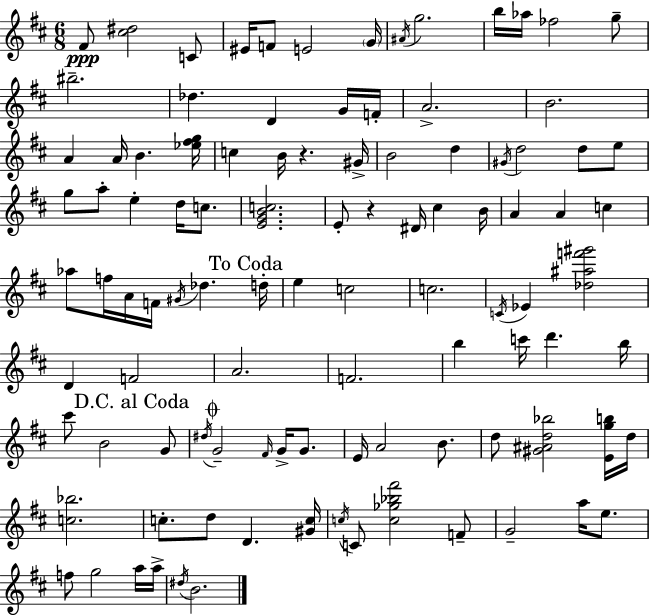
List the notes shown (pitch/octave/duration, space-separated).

F#4/e [C#5,D#5]/h C4/e E#4/s F4/e E4/h G4/s {A#4/s} G5/h. B5/s Ab5/s Fb5/h G5/e B#5/h. Db5/q. D4/q G4/s F4/s A4/h. B4/h. A4/q A4/s B4/q. [Eb5,F#5,G5]/s C5/q B4/s R/q. G#4/s B4/h D5/q {G#4/s} D5/h D5/e E5/e G5/e A5/e E5/q D5/s C5/e. [E4,G4,B4,C5]/h. E4/e R/q D#4/s C#5/q B4/s A4/q A4/q C5/q Ab5/e F5/s A4/s F4/s {G#4/s} Db5/q. D5/s E5/q C5/h C5/h. {C4/s} Eb4/q [Db5,A#5,F6,G#6]/h D4/q F4/h A4/h. F4/h. B5/q C6/s D6/q. B5/s C#6/e B4/h G4/e {D#5/s} G4/h {F#4/s} G4/s G4/e. E4/s A4/h B4/e. D5/e [G#4,A#4,D5,Bb5]/h [E4,G5,B5]/s D5/s [C5,Bb5]/h. C5/e. D5/e D4/q. [G#4,C5]/s {C5/s} C4/e [C5,Gb5,Bb5,F#6]/h F4/e G4/h A5/s E5/e. F5/e G5/h A5/s A5/s {D#5/s} B4/h.